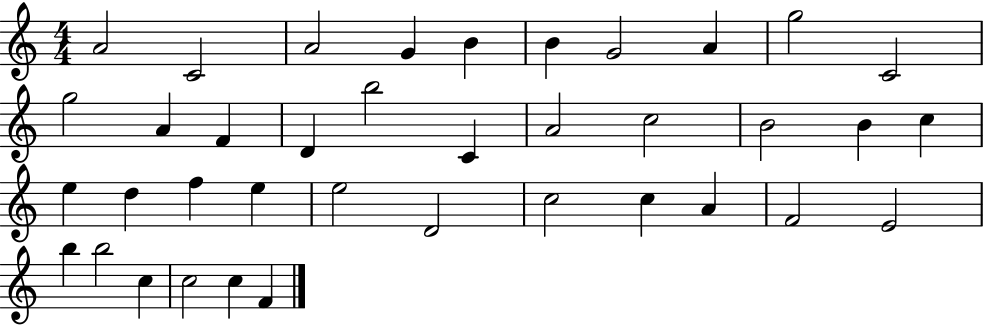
{
  \clef treble
  \numericTimeSignature
  \time 4/4
  \key c \major
  a'2 c'2 | a'2 g'4 b'4 | b'4 g'2 a'4 | g''2 c'2 | \break g''2 a'4 f'4 | d'4 b''2 c'4 | a'2 c''2 | b'2 b'4 c''4 | \break e''4 d''4 f''4 e''4 | e''2 d'2 | c''2 c''4 a'4 | f'2 e'2 | \break b''4 b''2 c''4 | c''2 c''4 f'4 | \bar "|."
}